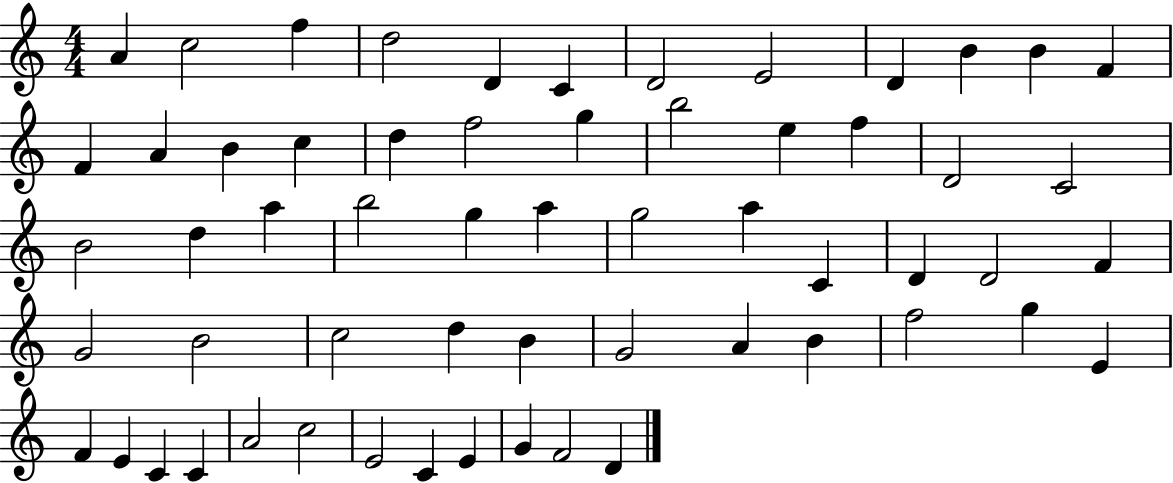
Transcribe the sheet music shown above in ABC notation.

X:1
T:
M:4/4
L:1/8
K:C
A2 c4 f2 | d4 D2 C2 | D4 E4 | D2 B2 B2 F2 |
F2 A2 B2 c2 | d2 f4 g2 | b4 e2 f2 | D4 C4 |
B4 d2 a2 | b4 g2 a2 | g4 a2 C2 | D2 D4 F2 |
G4 B4 | c4 d2 B2 | G4 A2 B2 | f4 g2 E2 |
F2 E2 C2 C2 | A4 c4 | E4 C2 E2 | G2 F4 D2 |]